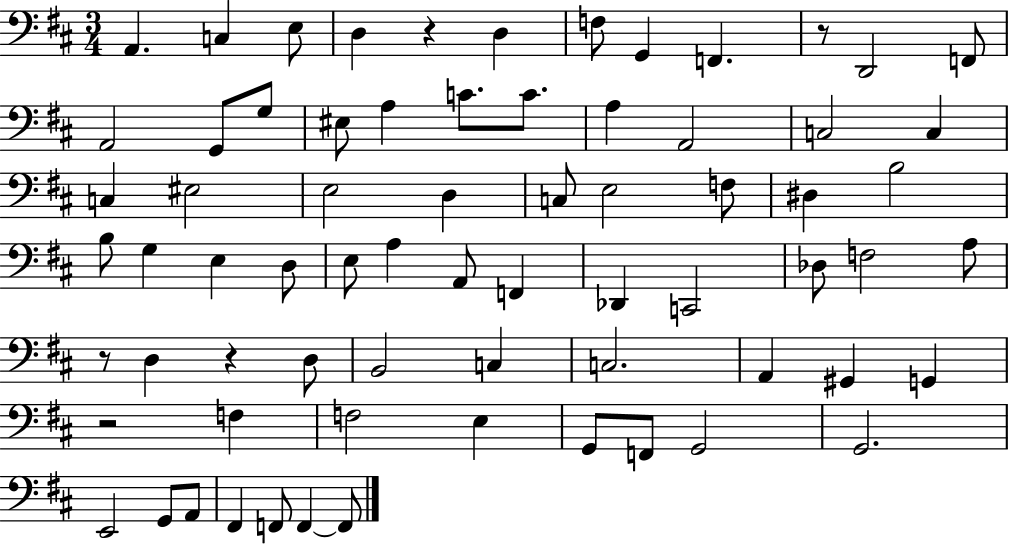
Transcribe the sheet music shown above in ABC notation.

X:1
T:
M:3/4
L:1/8
K:D clef=bass
A,,3 =C,2 E, | D,2 z2 D,2 | =F, G,,2 =F,,3 | z D,,4 =F,, |
A,,4 G,, G, | ^E, A,2 =C3/2 =C3/2 | A,2 A,,4 | =C,4 =C,2 |
=C,2 ^E,4 | E,4 D,2 | =C, E,4 =F, | ^D,2 B,4 |
B, G,2 E,2 D, | E, A,2 A,, =F,,2 | _D,,2 =C,,4 | _D, =F,4 A, |
z D,2 z2 D, | B,,4 =C,2 | =C,6 | A,,2 ^G,,2 =G,,2 |
z4 =F,2 | =F,4 E,2 | G,, =F,, G,,4 | G,,6 |
E,,4 G,, A,, | F,,2 =F,, =F,,2- =F,, |]